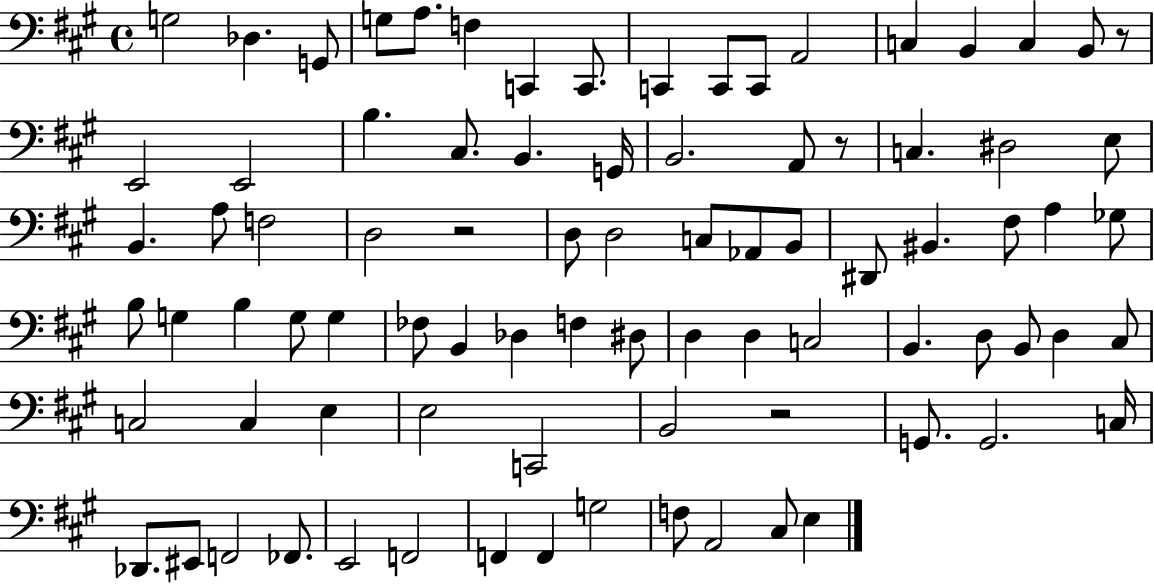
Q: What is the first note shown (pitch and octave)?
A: G3